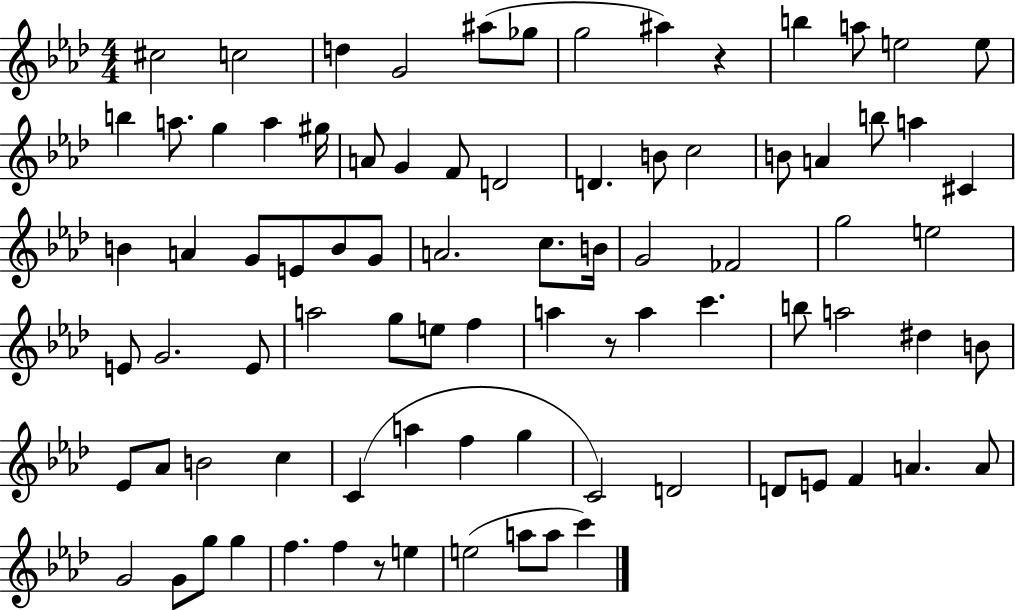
{
  \clef treble
  \numericTimeSignature
  \time 4/4
  \key aes \major
  cis''2 c''2 | d''4 g'2 ais''8( ges''8 | g''2 ais''4) r4 | b''4 a''8 e''2 e''8 | \break b''4 a''8. g''4 a''4 gis''16 | a'8 g'4 f'8 d'2 | d'4. b'8 c''2 | b'8 a'4 b''8 a''4 cis'4 | \break b'4 a'4 g'8 e'8 b'8 g'8 | a'2. c''8. b'16 | g'2 fes'2 | g''2 e''2 | \break e'8 g'2. e'8 | a''2 g''8 e''8 f''4 | a''4 r8 a''4 c'''4. | b''8 a''2 dis''4 b'8 | \break ees'8 aes'8 b'2 c''4 | c'4( a''4 f''4 g''4 | c'2) d'2 | d'8 e'8 f'4 a'4. a'8 | \break g'2 g'8 g''8 g''4 | f''4. f''4 r8 e''4 | e''2( a''8 a''8 c'''4) | \bar "|."
}